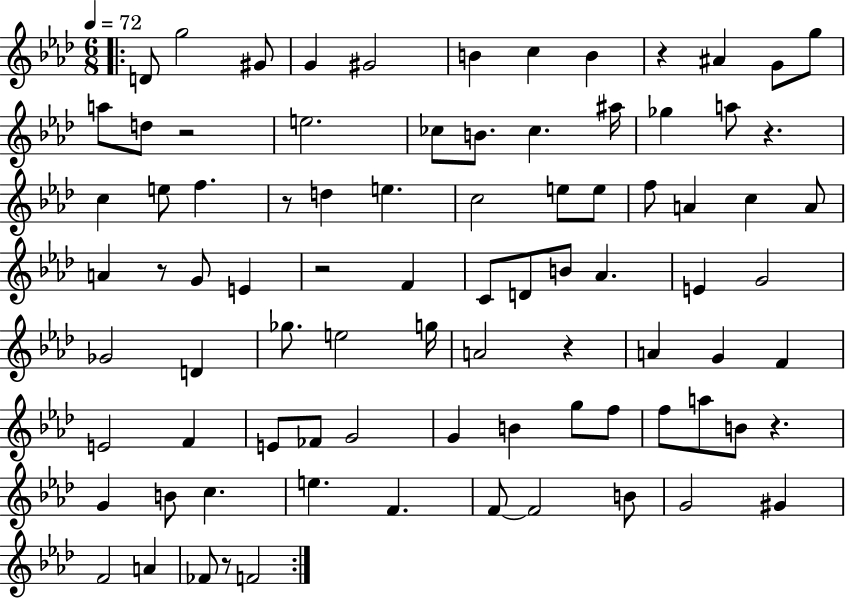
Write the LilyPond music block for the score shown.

{
  \clef treble
  \numericTimeSignature
  \time 6/8
  \key aes \major
  \tempo 4 = 72
  \repeat volta 2 { \bar ".|:" d'8 g''2 gis'8 | g'4 gis'2 | b'4 c''4 b'4 | r4 ais'4 g'8 g''8 | \break a''8 d''8 r2 | e''2. | ces''8 b'8. ces''4. ais''16 | ges''4 a''8 r4. | \break c''4 e''8 f''4. | r8 d''4 e''4. | c''2 e''8 e''8 | f''8 a'4 c''4 a'8 | \break a'4 r8 g'8 e'4 | r2 f'4 | c'8 d'8 b'8 aes'4. | e'4 g'2 | \break ges'2 d'4 | ges''8. e''2 g''16 | a'2 r4 | a'4 g'4 f'4 | \break e'2 f'4 | e'8 fes'8 g'2 | g'4 b'4 g''8 f''8 | f''8 a''8 b'8 r4. | \break g'4 b'8 c''4. | e''4. f'4. | f'8~ f'2 b'8 | g'2 gis'4 | \break f'2 a'4 | fes'8 r8 f'2 | }
}